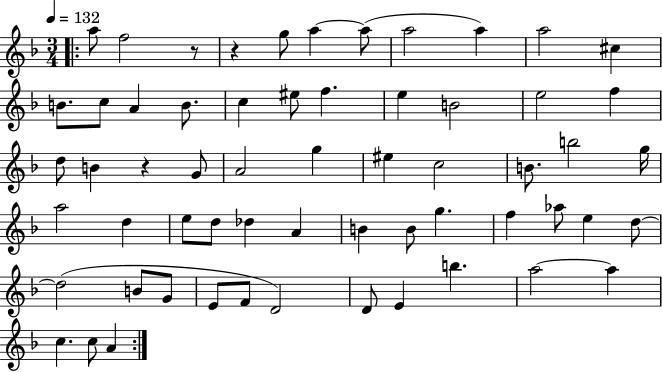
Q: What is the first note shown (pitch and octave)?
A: A5